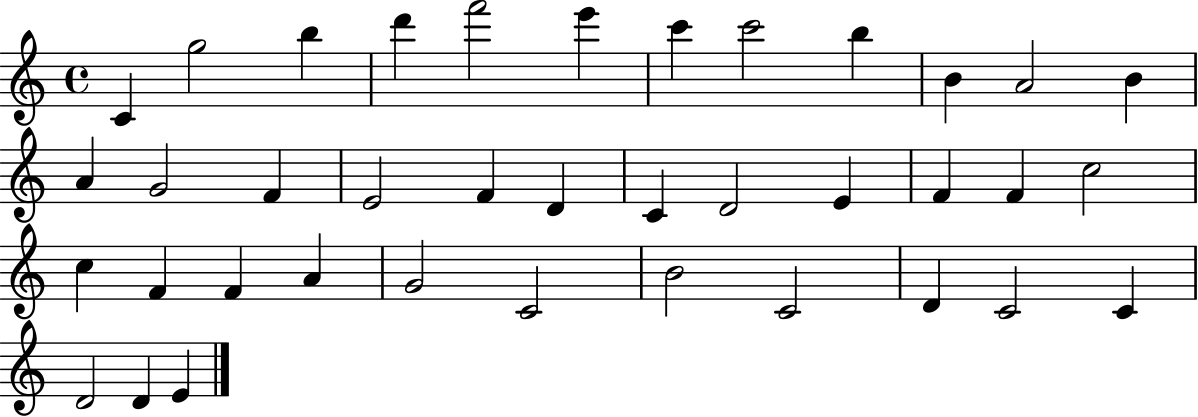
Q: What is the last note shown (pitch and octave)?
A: E4